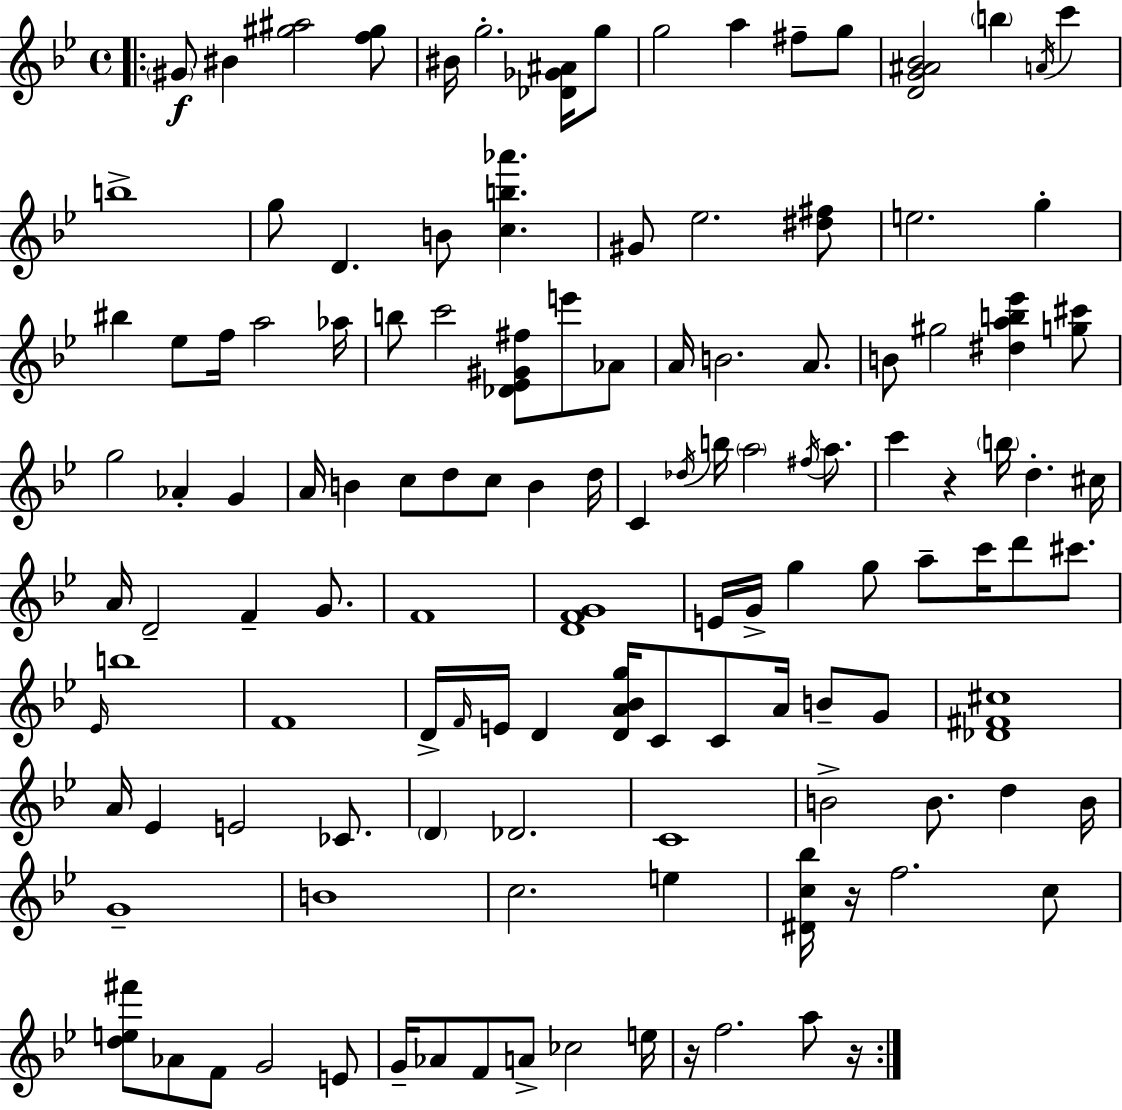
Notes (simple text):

G#4/e B#4/q [G#5,A#5]/h [F5,G#5]/e B#4/s G5/h. [Db4,Gb4,A#4]/s G5/e G5/h A5/q F#5/e G5/e [D4,G4,A#4,Bb4]/h B5/q {A4/s} C6/q B5/w G5/e D4/q. B4/e [C5,B5,Ab6]/q. G#4/e Eb5/h. [D#5,F#5]/e E5/h. G5/q B#5/q Eb5/e F5/s A5/h Ab5/s B5/e C6/h [Db4,Eb4,G#4,F#5]/e E6/e Ab4/e A4/s B4/h. A4/e. B4/e G#5/h [D#5,A5,B5,Eb6]/q [G5,C#6]/e G5/h Ab4/q G4/q A4/s B4/q C5/e D5/e C5/e B4/q D5/s C4/q {Db5/s} B5/s A5/h {F#5/s} A5/e. C6/q R/q B5/s D5/q. C#5/s A4/s D4/h F4/q G4/e. F4/w [D4,F4,G4]/w E4/s G4/s G5/q G5/e A5/e C6/s D6/e C#6/e. {Eb4/s} B5/w F4/w D4/s {F4/s} E4/s D4/q [D4,A4,Bb4,G5]/s C4/e C4/e A4/s B4/e G4/e [Db4,F#4,C#5]/w A4/s Eb4/q E4/h Cb4/e. D4/q Db4/h. C4/w B4/h B4/e. D5/q B4/s G4/w B4/w C5/h. E5/q [D#4,C5,Bb5]/s R/s F5/h. C5/e [D5,E5,F#6]/e Ab4/e F4/e G4/h E4/e G4/s Ab4/e F4/e A4/e Cb5/h E5/s R/s F5/h. A5/e R/s